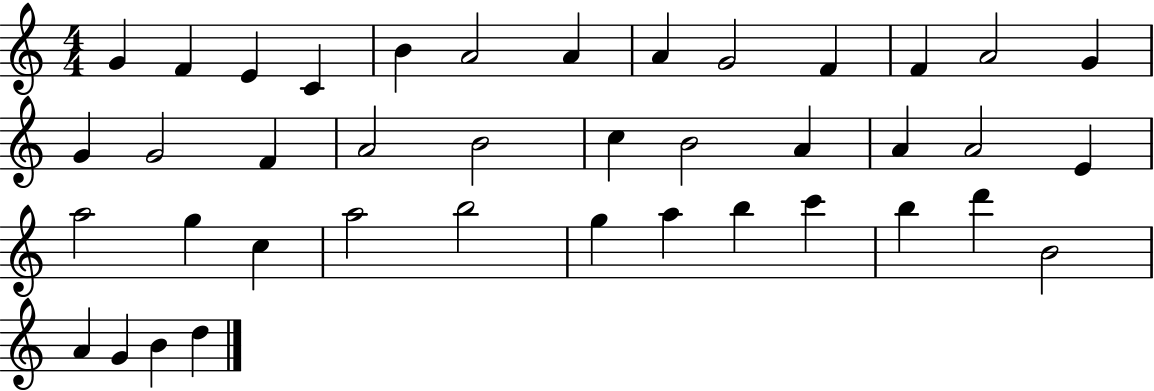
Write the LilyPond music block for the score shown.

{
  \clef treble
  \numericTimeSignature
  \time 4/4
  \key c \major
  g'4 f'4 e'4 c'4 | b'4 a'2 a'4 | a'4 g'2 f'4 | f'4 a'2 g'4 | \break g'4 g'2 f'4 | a'2 b'2 | c''4 b'2 a'4 | a'4 a'2 e'4 | \break a''2 g''4 c''4 | a''2 b''2 | g''4 a''4 b''4 c'''4 | b''4 d'''4 b'2 | \break a'4 g'4 b'4 d''4 | \bar "|."
}